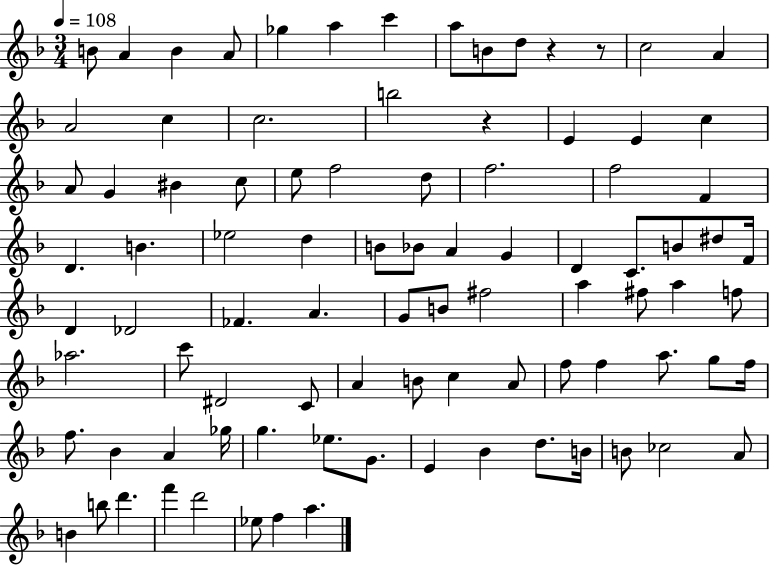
B4/e A4/q B4/q A4/e Gb5/q A5/q C6/q A5/e B4/e D5/e R/q R/e C5/h A4/q A4/h C5/q C5/h. B5/h R/q E4/q E4/q C5/q A4/e G4/q B#4/q C5/e E5/e F5/h D5/e F5/h. F5/h F4/q D4/q. B4/q. Eb5/h D5/q B4/e Bb4/e A4/q G4/q D4/q C4/e. B4/e D#5/e F4/s D4/q Db4/h Fb4/q. A4/q. G4/e B4/e F#5/h A5/q F#5/e A5/q F5/e Ab5/h. C6/e D#4/h C4/e A4/q B4/e C5/q A4/e F5/e F5/q A5/e. G5/e F5/s F5/e. Bb4/q A4/q Gb5/s G5/q. Eb5/e. G4/e. E4/q Bb4/q D5/e. B4/s B4/e Cb5/h A4/e B4/q B5/e D6/q. F6/q D6/h Eb5/e F5/q A5/q.